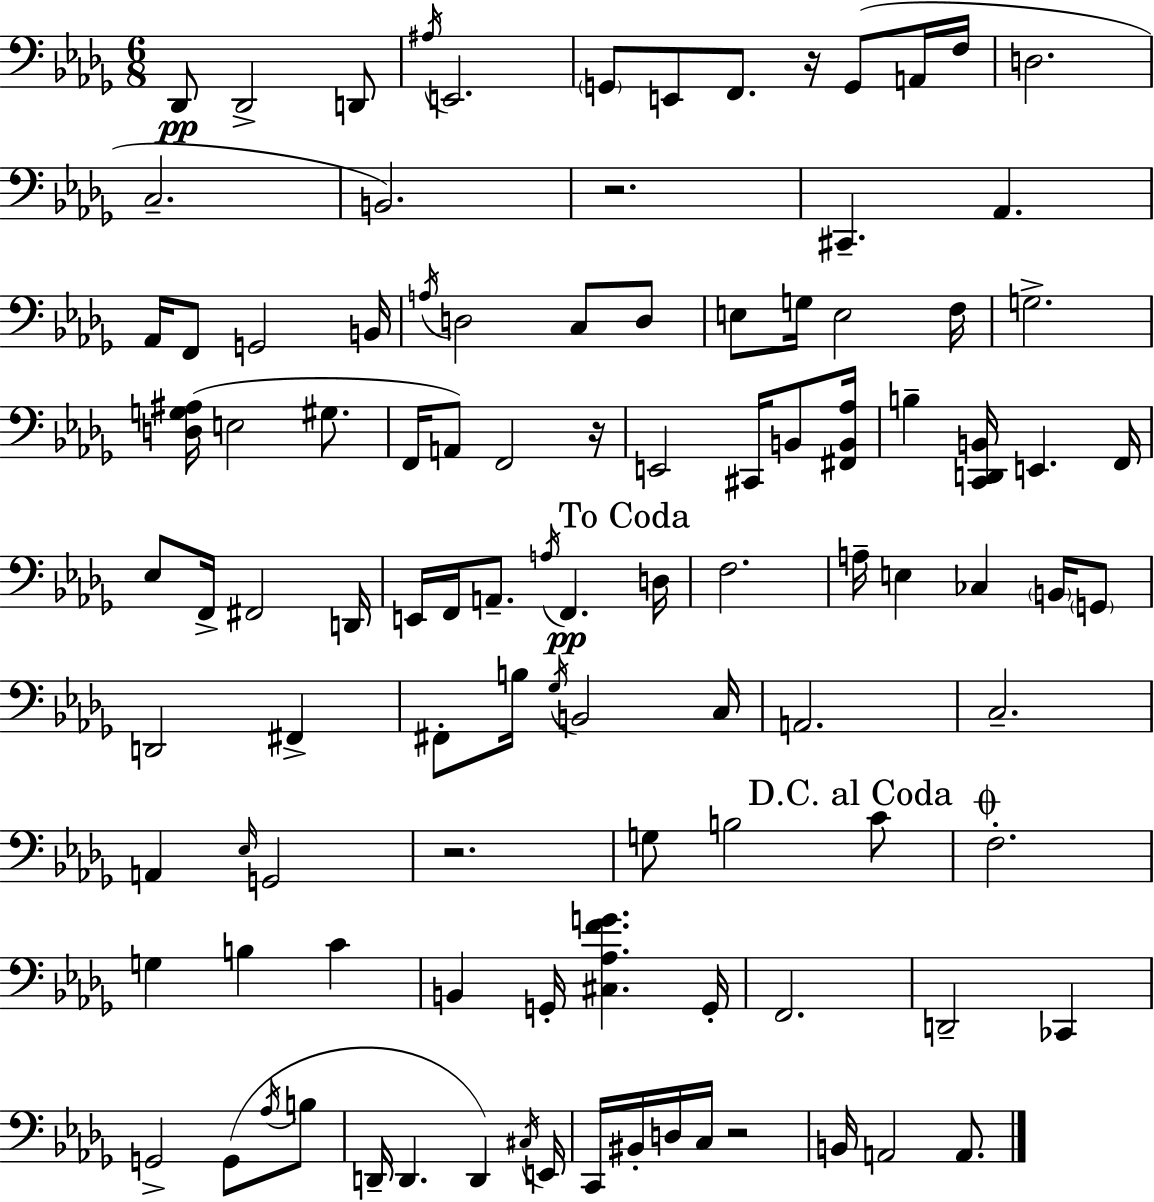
{
  \clef bass
  \numericTimeSignature
  \time 6/8
  \key bes \minor
  des,8\pp des,2-> d,8 | \acciaccatura { ais16 } e,2. | \parenthesize g,8 e,8 f,8. r16 g,8( a,16 f16 | d2. | \break c2.-- | b,2.) | r2. | cis,4.-- aes,4. | \break aes,16 f,8 g,2 b,16 | \acciaccatura { a16 } d2 c8 d8 | e8 g16 e2 f16 | g2.-> | \break <d g ais>16( e2 gis8. | f,16 a,8) f,2 r16 | e,2 cis,16 b,8 <fis, b, aes>16 | b4-- <c, d, b,>16 e,4. f,16 | \break ees8 f,16-> fis,2 d,16 | e,16 f,16 a,8.-- \acciaccatura { a16 }\pp f,4. d16 | \once \override Score.RehearsalMark.break-visibility = #begin-of-line-invisible \once \override Score.RehearsalMark.self-alignment-X = #RIGHT \mark "To Coda" f2. | a16-- e4 ces4 \parenthesize b,16 \parenthesize g,8 | \break d,2 fis,4-> | fis,8-. b16 \acciaccatura { ges16 } b,2 c16 | a,2. | c2.-- | \break a,4 \grace { ees16 } g,2 | r2. | g8 b2 c'8 | \once \override Score.RehearsalMark.break-visibility = #begin-of-line-invisible \once \override Score.RehearsalMark.self-alignment-X = #RIGHT \mark "D.C. al Coda" <>^\markup { \musicglyph "scripts.coda" } f2.-. | \break g4 b4 c'4 | b,4 g,16-. <cis aes f' g'>4. g,16-. | f,2. | d,2-- ces,4 | \break g,2-> g,8( \acciaccatura { aes16 } b8 | d,16-- d,4. d,4) \acciaccatura { cis16 } e,16 | c,16 bis,16-. d16 c16 r2 | b,16 a,2 a,8. | \break \bar "|."
}